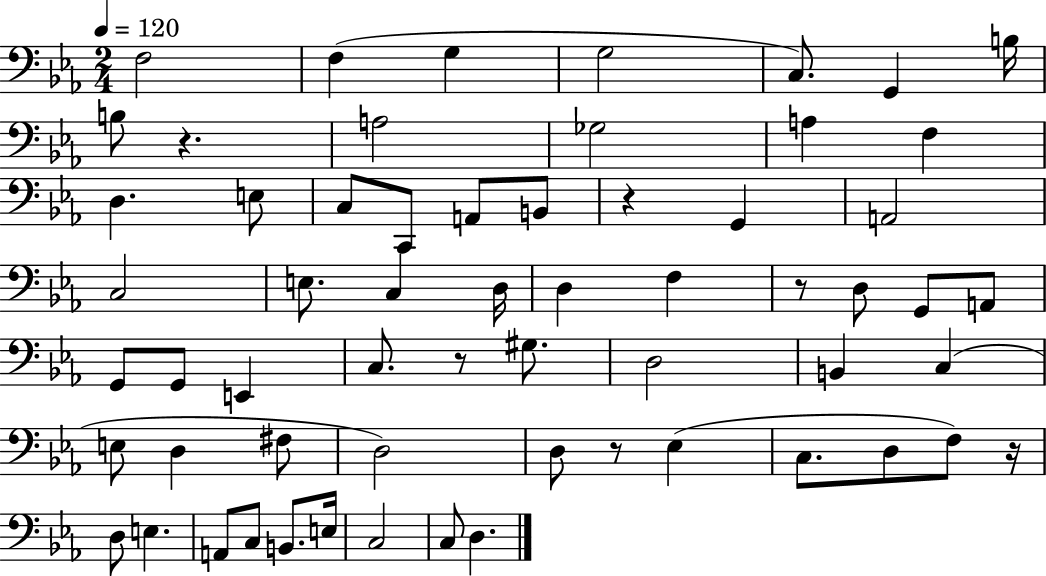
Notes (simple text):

F3/h F3/q G3/q G3/h C3/e. G2/q B3/s B3/e R/q. A3/h Gb3/h A3/q F3/q D3/q. E3/e C3/e C2/e A2/e B2/e R/q G2/q A2/h C3/h E3/e. C3/q D3/s D3/q F3/q R/e D3/e G2/e A2/e G2/e G2/e E2/q C3/e. R/e G#3/e. D3/h B2/q C3/q E3/e D3/q F#3/e D3/h D3/e R/e Eb3/q C3/e. D3/e F3/e R/s D3/e E3/q. A2/e C3/e B2/e. E3/s C3/h C3/e D3/q.